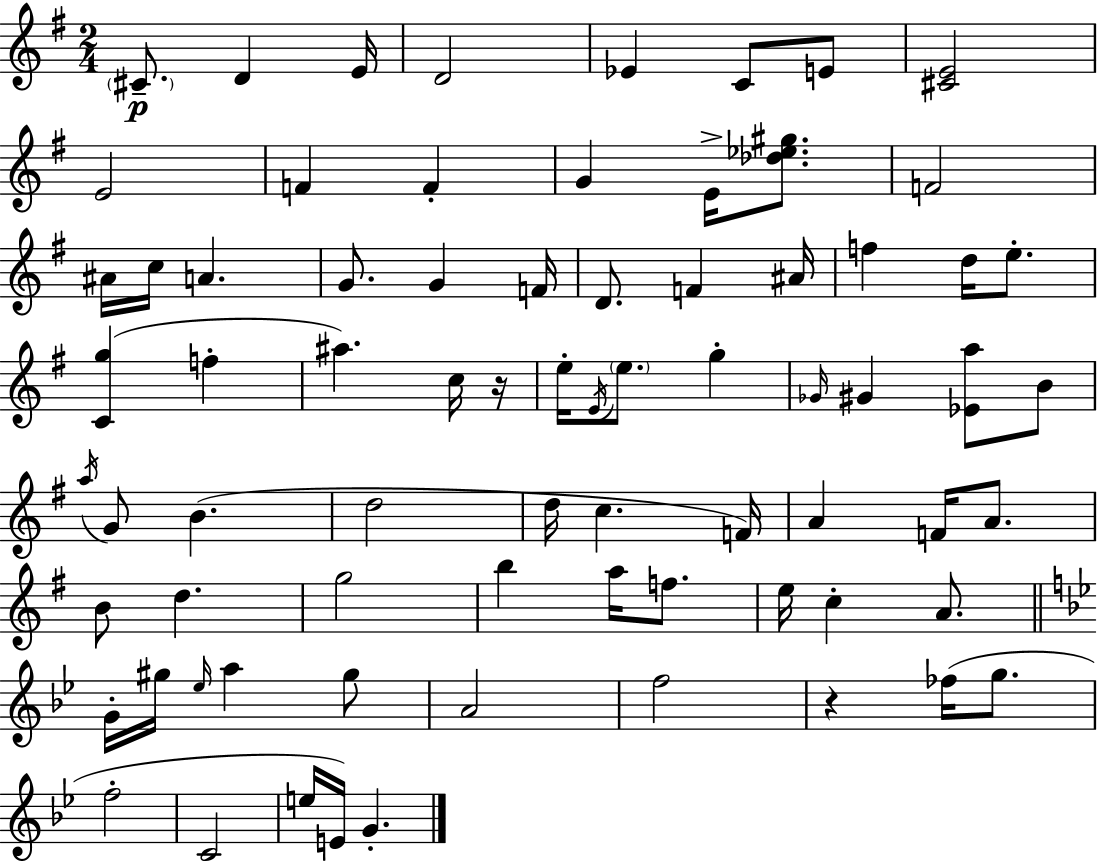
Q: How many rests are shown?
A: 2